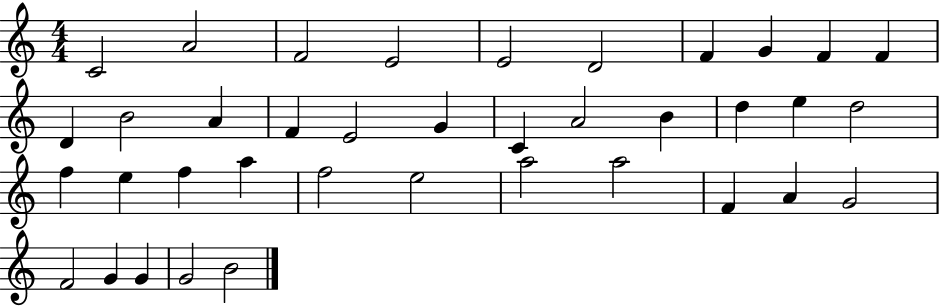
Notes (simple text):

C4/h A4/h F4/h E4/h E4/h D4/h F4/q G4/q F4/q F4/q D4/q B4/h A4/q F4/q E4/h G4/q C4/q A4/h B4/q D5/q E5/q D5/h F5/q E5/q F5/q A5/q F5/h E5/h A5/h A5/h F4/q A4/q G4/h F4/h G4/q G4/q G4/h B4/h